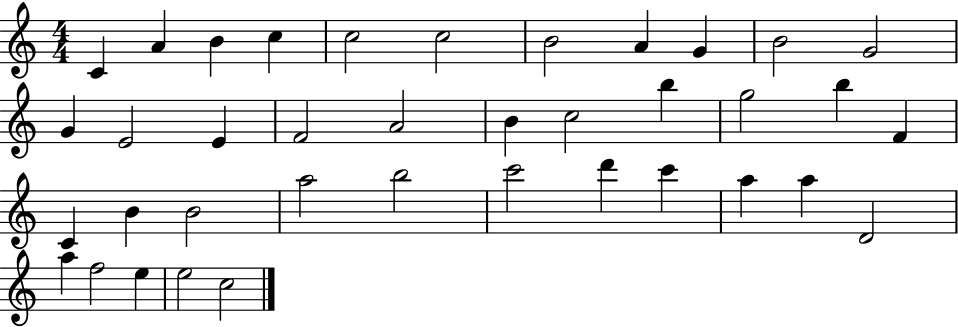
{
  \clef treble
  \numericTimeSignature
  \time 4/4
  \key c \major
  c'4 a'4 b'4 c''4 | c''2 c''2 | b'2 a'4 g'4 | b'2 g'2 | \break g'4 e'2 e'4 | f'2 a'2 | b'4 c''2 b''4 | g''2 b''4 f'4 | \break c'4 b'4 b'2 | a''2 b''2 | c'''2 d'''4 c'''4 | a''4 a''4 d'2 | \break a''4 f''2 e''4 | e''2 c''2 | \bar "|."
}